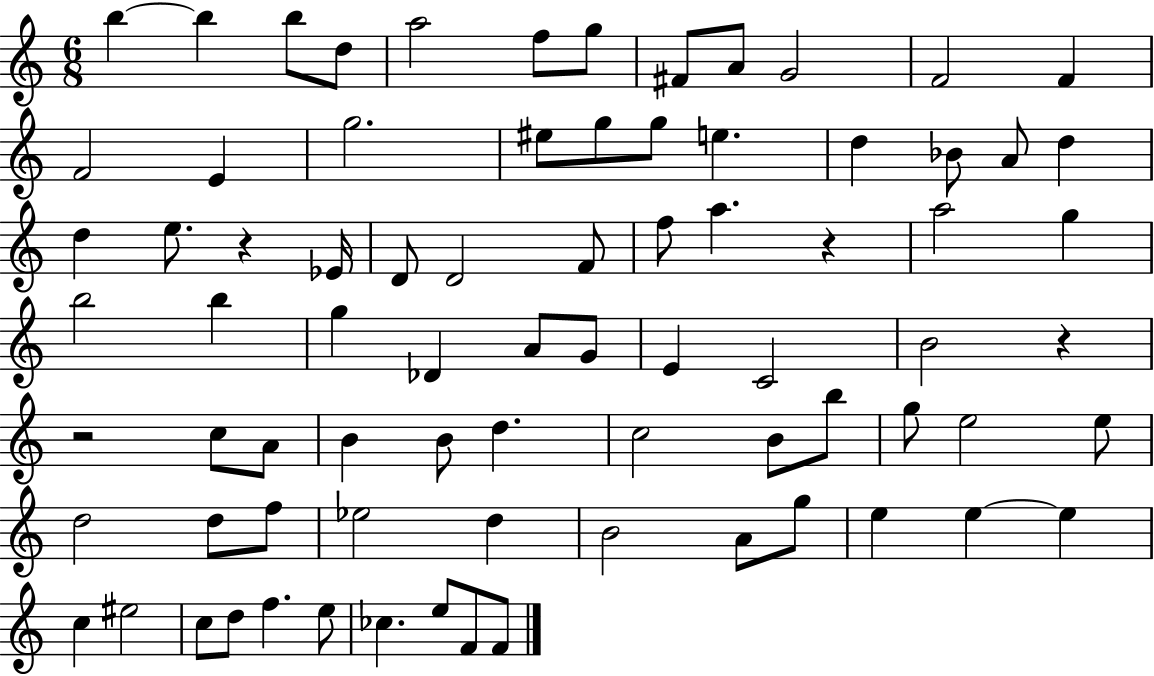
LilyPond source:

{
  \clef treble
  \numericTimeSignature
  \time 6/8
  \key c \major
  b''4~ b''4 b''8 d''8 | a''2 f''8 g''8 | fis'8 a'8 g'2 | f'2 f'4 | \break f'2 e'4 | g''2. | eis''8 g''8 g''8 e''4. | d''4 bes'8 a'8 d''4 | \break d''4 e''8. r4 ees'16 | d'8 d'2 f'8 | f''8 a''4. r4 | a''2 g''4 | \break b''2 b''4 | g''4 des'4 a'8 g'8 | e'4 c'2 | b'2 r4 | \break r2 c''8 a'8 | b'4 b'8 d''4. | c''2 b'8 b''8 | g''8 e''2 e''8 | \break d''2 d''8 f''8 | ees''2 d''4 | b'2 a'8 g''8 | e''4 e''4~ e''4 | \break c''4 eis''2 | c''8 d''8 f''4. e''8 | ces''4. e''8 f'8 f'8 | \bar "|."
}